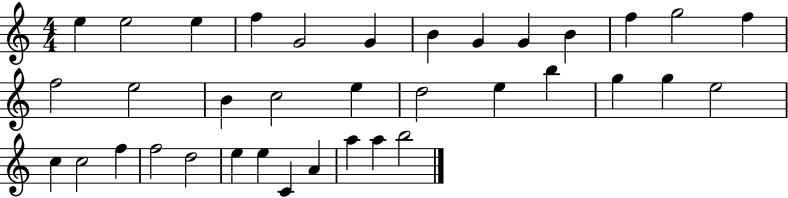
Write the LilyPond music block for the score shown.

{
  \clef treble
  \numericTimeSignature
  \time 4/4
  \key c \major
  e''4 e''2 e''4 | f''4 g'2 g'4 | b'4 g'4 g'4 b'4 | f''4 g''2 f''4 | \break f''2 e''2 | b'4 c''2 e''4 | d''2 e''4 b''4 | g''4 g''4 e''2 | \break c''4 c''2 f''4 | f''2 d''2 | e''4 e''4 c'4 a'4 | a''4 a''4 b''2 | \break \bar "|."
}